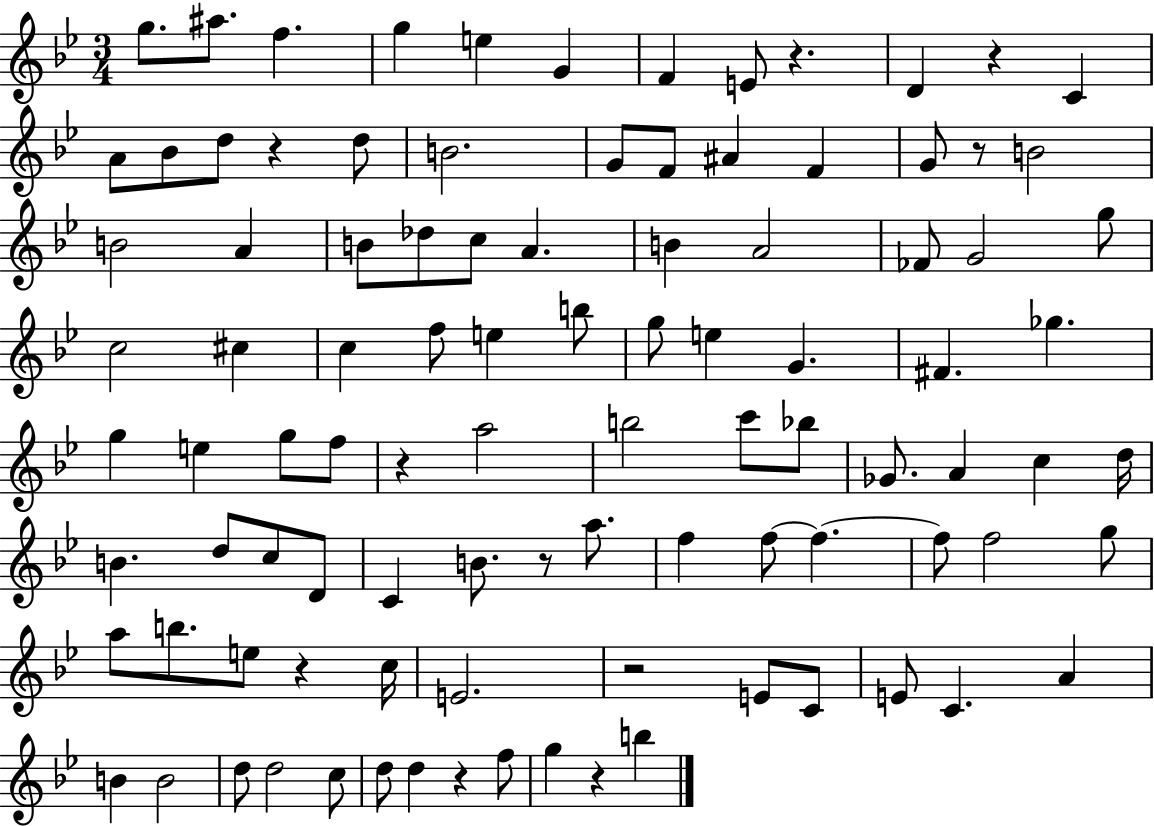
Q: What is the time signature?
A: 3/4